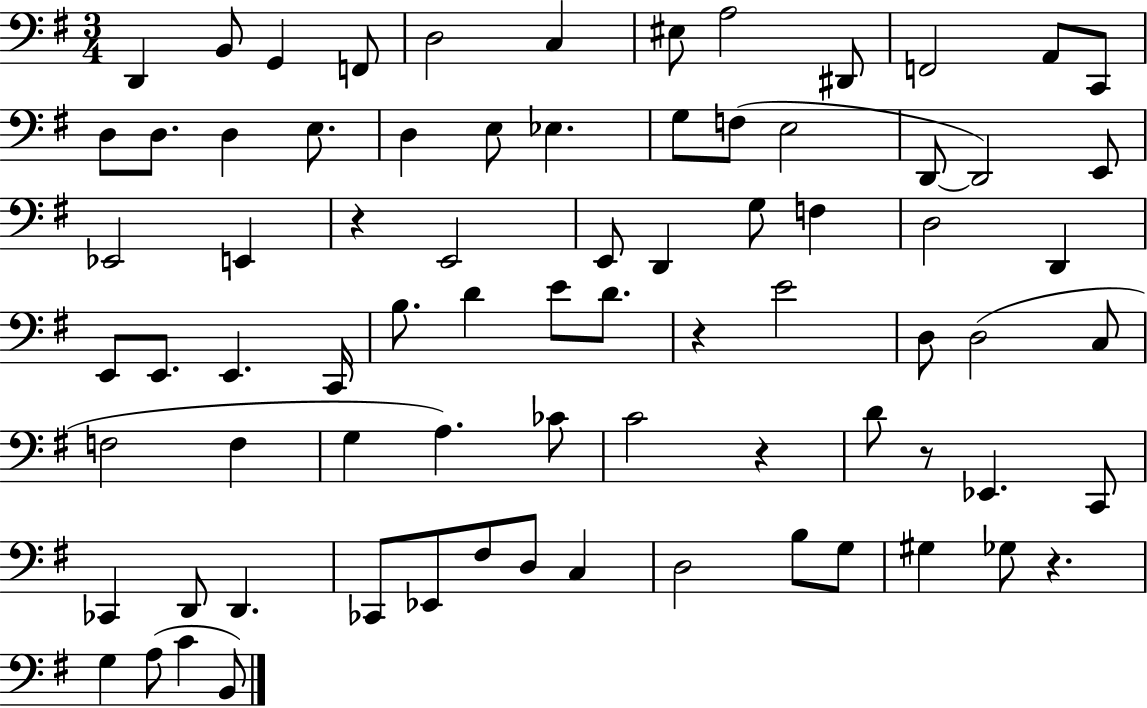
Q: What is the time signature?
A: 3/4